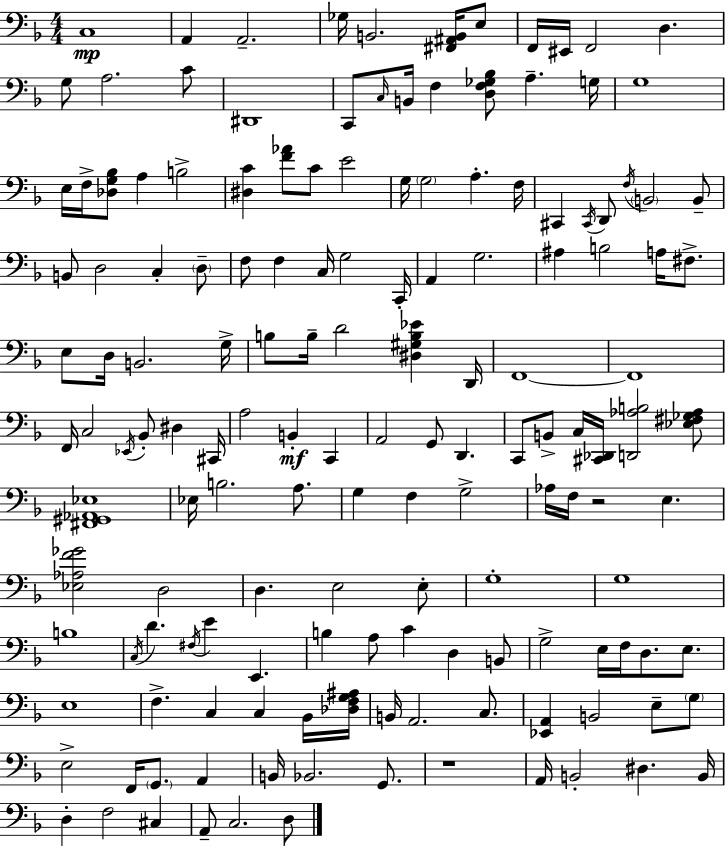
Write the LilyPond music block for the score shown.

{
  \clef bass
  \numericTimeSignature
  \time 4/4
  \key d \minor
  c1\mp | a,4 a,2.-- | ges16 b,2. <fis, ais, b,>16 e8 | f,16 eis,16 f,2 d4. | \break g8 a2. c'8 | dis,1 | c,8 \grace { c16 } b,16 f4 <d f ges bes>8 a4.-- g16 | g1 | \break e16 f16-> <des g bes>8 a4 b2-> | <dis c'>4 <f' aes'>8 c'8 e'2 | g16 \parenthesize g2 a4.-. f16 | cis,4 \acciaccatura { cis,16 } d,8 \acciaccatura { f16 } \parenthesize b,2 b,8-- | \break b,8 d2 c4-. \parenthesize d8-- | f8 f4 c16 g2 c,16-. | a,4 g2. | ais4 b2 a16 fis8.-> | \break e8 d16 b,2. g16-> | b8 b16-- d'2 <dis gis b ees'>4 d,16 | f,1~ | f,1 | \break f,16 c2 \acciaccatura { ees,16 } bes,8-. dis4 cis,16 | a2 b,4-.\mf c,4 | a,2 g,8 d,4. | c,8 b,8-> c16 <cis, des,>16 <d, aes b>2 <ees fis ges aes>8 | \break <fis, gis, aes, ees>1 | ees16 b2. a8. | g4 f4 g2-> | aes16 f16 r2 e4. | \break <ees aes f' ges'>2 d2 | d4. e2 e8-. | g1-. | g1 | \break b1 | \acciaccatura { c16 } d'4. \acciaccatura { fis16 } e'4 e,4. | b4 a8 c'4 d4 b,8 | g2-> e16 f16 d8. e8. | \break e1 | f4.-> c4 c4 bes,16 <des f g ais>16 | b,16 a,2. c8. | <ees, a,>4 b,2 e8-- \parenthesize g8 | \break e2-> f,16 \parenthesize g,8. a,4 | b,16 bes,2. g,8. | r1 | a,16 b,2-. dis4. b,16 | \break d4-. f2 cis4 | a,8-- c2. d8 | \bar "|."
}